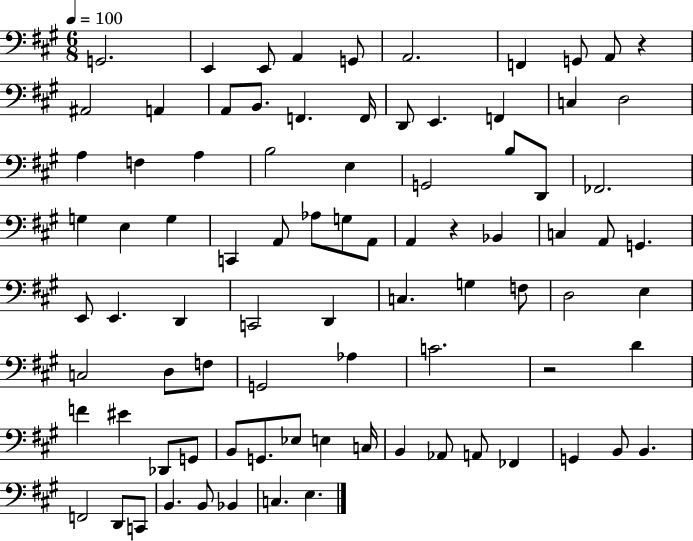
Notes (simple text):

G2/h. E2/q E2/e A2/q G2/e A2/h. F2/q G2/e A2/e R/q A#2/h A2/q A2/e B2/e. F2/q. F2/s D2/e E2/q. F2/q C3/q D3/h A3/q F3/q A3/q B3/h E3/q G2/h B3/e D2/e Fb2/h. G3/q E3/q G3/q C2/q A2/e Ab3/e G3/e A2/e A2/q R/q Bb2/q C3/q A2/e G2/q. E2/e E2/q. D2/q C2/h D2/q C3/q. G3/q F3/e D3/h E3/q C3/h D3/e F3/e G2/h Ab3/q C4/h. R/h D4/q F4/q E#4/q Db2/e G2/e B2/e G2/e. Eb3/e E3/q C3/s B2/q Ab2/e A2/e Fb2/q G2/q B2/e B2/q. F2/h D2/e C2/e B2/q. B2/e Bb2/q C3/q. E3/q.